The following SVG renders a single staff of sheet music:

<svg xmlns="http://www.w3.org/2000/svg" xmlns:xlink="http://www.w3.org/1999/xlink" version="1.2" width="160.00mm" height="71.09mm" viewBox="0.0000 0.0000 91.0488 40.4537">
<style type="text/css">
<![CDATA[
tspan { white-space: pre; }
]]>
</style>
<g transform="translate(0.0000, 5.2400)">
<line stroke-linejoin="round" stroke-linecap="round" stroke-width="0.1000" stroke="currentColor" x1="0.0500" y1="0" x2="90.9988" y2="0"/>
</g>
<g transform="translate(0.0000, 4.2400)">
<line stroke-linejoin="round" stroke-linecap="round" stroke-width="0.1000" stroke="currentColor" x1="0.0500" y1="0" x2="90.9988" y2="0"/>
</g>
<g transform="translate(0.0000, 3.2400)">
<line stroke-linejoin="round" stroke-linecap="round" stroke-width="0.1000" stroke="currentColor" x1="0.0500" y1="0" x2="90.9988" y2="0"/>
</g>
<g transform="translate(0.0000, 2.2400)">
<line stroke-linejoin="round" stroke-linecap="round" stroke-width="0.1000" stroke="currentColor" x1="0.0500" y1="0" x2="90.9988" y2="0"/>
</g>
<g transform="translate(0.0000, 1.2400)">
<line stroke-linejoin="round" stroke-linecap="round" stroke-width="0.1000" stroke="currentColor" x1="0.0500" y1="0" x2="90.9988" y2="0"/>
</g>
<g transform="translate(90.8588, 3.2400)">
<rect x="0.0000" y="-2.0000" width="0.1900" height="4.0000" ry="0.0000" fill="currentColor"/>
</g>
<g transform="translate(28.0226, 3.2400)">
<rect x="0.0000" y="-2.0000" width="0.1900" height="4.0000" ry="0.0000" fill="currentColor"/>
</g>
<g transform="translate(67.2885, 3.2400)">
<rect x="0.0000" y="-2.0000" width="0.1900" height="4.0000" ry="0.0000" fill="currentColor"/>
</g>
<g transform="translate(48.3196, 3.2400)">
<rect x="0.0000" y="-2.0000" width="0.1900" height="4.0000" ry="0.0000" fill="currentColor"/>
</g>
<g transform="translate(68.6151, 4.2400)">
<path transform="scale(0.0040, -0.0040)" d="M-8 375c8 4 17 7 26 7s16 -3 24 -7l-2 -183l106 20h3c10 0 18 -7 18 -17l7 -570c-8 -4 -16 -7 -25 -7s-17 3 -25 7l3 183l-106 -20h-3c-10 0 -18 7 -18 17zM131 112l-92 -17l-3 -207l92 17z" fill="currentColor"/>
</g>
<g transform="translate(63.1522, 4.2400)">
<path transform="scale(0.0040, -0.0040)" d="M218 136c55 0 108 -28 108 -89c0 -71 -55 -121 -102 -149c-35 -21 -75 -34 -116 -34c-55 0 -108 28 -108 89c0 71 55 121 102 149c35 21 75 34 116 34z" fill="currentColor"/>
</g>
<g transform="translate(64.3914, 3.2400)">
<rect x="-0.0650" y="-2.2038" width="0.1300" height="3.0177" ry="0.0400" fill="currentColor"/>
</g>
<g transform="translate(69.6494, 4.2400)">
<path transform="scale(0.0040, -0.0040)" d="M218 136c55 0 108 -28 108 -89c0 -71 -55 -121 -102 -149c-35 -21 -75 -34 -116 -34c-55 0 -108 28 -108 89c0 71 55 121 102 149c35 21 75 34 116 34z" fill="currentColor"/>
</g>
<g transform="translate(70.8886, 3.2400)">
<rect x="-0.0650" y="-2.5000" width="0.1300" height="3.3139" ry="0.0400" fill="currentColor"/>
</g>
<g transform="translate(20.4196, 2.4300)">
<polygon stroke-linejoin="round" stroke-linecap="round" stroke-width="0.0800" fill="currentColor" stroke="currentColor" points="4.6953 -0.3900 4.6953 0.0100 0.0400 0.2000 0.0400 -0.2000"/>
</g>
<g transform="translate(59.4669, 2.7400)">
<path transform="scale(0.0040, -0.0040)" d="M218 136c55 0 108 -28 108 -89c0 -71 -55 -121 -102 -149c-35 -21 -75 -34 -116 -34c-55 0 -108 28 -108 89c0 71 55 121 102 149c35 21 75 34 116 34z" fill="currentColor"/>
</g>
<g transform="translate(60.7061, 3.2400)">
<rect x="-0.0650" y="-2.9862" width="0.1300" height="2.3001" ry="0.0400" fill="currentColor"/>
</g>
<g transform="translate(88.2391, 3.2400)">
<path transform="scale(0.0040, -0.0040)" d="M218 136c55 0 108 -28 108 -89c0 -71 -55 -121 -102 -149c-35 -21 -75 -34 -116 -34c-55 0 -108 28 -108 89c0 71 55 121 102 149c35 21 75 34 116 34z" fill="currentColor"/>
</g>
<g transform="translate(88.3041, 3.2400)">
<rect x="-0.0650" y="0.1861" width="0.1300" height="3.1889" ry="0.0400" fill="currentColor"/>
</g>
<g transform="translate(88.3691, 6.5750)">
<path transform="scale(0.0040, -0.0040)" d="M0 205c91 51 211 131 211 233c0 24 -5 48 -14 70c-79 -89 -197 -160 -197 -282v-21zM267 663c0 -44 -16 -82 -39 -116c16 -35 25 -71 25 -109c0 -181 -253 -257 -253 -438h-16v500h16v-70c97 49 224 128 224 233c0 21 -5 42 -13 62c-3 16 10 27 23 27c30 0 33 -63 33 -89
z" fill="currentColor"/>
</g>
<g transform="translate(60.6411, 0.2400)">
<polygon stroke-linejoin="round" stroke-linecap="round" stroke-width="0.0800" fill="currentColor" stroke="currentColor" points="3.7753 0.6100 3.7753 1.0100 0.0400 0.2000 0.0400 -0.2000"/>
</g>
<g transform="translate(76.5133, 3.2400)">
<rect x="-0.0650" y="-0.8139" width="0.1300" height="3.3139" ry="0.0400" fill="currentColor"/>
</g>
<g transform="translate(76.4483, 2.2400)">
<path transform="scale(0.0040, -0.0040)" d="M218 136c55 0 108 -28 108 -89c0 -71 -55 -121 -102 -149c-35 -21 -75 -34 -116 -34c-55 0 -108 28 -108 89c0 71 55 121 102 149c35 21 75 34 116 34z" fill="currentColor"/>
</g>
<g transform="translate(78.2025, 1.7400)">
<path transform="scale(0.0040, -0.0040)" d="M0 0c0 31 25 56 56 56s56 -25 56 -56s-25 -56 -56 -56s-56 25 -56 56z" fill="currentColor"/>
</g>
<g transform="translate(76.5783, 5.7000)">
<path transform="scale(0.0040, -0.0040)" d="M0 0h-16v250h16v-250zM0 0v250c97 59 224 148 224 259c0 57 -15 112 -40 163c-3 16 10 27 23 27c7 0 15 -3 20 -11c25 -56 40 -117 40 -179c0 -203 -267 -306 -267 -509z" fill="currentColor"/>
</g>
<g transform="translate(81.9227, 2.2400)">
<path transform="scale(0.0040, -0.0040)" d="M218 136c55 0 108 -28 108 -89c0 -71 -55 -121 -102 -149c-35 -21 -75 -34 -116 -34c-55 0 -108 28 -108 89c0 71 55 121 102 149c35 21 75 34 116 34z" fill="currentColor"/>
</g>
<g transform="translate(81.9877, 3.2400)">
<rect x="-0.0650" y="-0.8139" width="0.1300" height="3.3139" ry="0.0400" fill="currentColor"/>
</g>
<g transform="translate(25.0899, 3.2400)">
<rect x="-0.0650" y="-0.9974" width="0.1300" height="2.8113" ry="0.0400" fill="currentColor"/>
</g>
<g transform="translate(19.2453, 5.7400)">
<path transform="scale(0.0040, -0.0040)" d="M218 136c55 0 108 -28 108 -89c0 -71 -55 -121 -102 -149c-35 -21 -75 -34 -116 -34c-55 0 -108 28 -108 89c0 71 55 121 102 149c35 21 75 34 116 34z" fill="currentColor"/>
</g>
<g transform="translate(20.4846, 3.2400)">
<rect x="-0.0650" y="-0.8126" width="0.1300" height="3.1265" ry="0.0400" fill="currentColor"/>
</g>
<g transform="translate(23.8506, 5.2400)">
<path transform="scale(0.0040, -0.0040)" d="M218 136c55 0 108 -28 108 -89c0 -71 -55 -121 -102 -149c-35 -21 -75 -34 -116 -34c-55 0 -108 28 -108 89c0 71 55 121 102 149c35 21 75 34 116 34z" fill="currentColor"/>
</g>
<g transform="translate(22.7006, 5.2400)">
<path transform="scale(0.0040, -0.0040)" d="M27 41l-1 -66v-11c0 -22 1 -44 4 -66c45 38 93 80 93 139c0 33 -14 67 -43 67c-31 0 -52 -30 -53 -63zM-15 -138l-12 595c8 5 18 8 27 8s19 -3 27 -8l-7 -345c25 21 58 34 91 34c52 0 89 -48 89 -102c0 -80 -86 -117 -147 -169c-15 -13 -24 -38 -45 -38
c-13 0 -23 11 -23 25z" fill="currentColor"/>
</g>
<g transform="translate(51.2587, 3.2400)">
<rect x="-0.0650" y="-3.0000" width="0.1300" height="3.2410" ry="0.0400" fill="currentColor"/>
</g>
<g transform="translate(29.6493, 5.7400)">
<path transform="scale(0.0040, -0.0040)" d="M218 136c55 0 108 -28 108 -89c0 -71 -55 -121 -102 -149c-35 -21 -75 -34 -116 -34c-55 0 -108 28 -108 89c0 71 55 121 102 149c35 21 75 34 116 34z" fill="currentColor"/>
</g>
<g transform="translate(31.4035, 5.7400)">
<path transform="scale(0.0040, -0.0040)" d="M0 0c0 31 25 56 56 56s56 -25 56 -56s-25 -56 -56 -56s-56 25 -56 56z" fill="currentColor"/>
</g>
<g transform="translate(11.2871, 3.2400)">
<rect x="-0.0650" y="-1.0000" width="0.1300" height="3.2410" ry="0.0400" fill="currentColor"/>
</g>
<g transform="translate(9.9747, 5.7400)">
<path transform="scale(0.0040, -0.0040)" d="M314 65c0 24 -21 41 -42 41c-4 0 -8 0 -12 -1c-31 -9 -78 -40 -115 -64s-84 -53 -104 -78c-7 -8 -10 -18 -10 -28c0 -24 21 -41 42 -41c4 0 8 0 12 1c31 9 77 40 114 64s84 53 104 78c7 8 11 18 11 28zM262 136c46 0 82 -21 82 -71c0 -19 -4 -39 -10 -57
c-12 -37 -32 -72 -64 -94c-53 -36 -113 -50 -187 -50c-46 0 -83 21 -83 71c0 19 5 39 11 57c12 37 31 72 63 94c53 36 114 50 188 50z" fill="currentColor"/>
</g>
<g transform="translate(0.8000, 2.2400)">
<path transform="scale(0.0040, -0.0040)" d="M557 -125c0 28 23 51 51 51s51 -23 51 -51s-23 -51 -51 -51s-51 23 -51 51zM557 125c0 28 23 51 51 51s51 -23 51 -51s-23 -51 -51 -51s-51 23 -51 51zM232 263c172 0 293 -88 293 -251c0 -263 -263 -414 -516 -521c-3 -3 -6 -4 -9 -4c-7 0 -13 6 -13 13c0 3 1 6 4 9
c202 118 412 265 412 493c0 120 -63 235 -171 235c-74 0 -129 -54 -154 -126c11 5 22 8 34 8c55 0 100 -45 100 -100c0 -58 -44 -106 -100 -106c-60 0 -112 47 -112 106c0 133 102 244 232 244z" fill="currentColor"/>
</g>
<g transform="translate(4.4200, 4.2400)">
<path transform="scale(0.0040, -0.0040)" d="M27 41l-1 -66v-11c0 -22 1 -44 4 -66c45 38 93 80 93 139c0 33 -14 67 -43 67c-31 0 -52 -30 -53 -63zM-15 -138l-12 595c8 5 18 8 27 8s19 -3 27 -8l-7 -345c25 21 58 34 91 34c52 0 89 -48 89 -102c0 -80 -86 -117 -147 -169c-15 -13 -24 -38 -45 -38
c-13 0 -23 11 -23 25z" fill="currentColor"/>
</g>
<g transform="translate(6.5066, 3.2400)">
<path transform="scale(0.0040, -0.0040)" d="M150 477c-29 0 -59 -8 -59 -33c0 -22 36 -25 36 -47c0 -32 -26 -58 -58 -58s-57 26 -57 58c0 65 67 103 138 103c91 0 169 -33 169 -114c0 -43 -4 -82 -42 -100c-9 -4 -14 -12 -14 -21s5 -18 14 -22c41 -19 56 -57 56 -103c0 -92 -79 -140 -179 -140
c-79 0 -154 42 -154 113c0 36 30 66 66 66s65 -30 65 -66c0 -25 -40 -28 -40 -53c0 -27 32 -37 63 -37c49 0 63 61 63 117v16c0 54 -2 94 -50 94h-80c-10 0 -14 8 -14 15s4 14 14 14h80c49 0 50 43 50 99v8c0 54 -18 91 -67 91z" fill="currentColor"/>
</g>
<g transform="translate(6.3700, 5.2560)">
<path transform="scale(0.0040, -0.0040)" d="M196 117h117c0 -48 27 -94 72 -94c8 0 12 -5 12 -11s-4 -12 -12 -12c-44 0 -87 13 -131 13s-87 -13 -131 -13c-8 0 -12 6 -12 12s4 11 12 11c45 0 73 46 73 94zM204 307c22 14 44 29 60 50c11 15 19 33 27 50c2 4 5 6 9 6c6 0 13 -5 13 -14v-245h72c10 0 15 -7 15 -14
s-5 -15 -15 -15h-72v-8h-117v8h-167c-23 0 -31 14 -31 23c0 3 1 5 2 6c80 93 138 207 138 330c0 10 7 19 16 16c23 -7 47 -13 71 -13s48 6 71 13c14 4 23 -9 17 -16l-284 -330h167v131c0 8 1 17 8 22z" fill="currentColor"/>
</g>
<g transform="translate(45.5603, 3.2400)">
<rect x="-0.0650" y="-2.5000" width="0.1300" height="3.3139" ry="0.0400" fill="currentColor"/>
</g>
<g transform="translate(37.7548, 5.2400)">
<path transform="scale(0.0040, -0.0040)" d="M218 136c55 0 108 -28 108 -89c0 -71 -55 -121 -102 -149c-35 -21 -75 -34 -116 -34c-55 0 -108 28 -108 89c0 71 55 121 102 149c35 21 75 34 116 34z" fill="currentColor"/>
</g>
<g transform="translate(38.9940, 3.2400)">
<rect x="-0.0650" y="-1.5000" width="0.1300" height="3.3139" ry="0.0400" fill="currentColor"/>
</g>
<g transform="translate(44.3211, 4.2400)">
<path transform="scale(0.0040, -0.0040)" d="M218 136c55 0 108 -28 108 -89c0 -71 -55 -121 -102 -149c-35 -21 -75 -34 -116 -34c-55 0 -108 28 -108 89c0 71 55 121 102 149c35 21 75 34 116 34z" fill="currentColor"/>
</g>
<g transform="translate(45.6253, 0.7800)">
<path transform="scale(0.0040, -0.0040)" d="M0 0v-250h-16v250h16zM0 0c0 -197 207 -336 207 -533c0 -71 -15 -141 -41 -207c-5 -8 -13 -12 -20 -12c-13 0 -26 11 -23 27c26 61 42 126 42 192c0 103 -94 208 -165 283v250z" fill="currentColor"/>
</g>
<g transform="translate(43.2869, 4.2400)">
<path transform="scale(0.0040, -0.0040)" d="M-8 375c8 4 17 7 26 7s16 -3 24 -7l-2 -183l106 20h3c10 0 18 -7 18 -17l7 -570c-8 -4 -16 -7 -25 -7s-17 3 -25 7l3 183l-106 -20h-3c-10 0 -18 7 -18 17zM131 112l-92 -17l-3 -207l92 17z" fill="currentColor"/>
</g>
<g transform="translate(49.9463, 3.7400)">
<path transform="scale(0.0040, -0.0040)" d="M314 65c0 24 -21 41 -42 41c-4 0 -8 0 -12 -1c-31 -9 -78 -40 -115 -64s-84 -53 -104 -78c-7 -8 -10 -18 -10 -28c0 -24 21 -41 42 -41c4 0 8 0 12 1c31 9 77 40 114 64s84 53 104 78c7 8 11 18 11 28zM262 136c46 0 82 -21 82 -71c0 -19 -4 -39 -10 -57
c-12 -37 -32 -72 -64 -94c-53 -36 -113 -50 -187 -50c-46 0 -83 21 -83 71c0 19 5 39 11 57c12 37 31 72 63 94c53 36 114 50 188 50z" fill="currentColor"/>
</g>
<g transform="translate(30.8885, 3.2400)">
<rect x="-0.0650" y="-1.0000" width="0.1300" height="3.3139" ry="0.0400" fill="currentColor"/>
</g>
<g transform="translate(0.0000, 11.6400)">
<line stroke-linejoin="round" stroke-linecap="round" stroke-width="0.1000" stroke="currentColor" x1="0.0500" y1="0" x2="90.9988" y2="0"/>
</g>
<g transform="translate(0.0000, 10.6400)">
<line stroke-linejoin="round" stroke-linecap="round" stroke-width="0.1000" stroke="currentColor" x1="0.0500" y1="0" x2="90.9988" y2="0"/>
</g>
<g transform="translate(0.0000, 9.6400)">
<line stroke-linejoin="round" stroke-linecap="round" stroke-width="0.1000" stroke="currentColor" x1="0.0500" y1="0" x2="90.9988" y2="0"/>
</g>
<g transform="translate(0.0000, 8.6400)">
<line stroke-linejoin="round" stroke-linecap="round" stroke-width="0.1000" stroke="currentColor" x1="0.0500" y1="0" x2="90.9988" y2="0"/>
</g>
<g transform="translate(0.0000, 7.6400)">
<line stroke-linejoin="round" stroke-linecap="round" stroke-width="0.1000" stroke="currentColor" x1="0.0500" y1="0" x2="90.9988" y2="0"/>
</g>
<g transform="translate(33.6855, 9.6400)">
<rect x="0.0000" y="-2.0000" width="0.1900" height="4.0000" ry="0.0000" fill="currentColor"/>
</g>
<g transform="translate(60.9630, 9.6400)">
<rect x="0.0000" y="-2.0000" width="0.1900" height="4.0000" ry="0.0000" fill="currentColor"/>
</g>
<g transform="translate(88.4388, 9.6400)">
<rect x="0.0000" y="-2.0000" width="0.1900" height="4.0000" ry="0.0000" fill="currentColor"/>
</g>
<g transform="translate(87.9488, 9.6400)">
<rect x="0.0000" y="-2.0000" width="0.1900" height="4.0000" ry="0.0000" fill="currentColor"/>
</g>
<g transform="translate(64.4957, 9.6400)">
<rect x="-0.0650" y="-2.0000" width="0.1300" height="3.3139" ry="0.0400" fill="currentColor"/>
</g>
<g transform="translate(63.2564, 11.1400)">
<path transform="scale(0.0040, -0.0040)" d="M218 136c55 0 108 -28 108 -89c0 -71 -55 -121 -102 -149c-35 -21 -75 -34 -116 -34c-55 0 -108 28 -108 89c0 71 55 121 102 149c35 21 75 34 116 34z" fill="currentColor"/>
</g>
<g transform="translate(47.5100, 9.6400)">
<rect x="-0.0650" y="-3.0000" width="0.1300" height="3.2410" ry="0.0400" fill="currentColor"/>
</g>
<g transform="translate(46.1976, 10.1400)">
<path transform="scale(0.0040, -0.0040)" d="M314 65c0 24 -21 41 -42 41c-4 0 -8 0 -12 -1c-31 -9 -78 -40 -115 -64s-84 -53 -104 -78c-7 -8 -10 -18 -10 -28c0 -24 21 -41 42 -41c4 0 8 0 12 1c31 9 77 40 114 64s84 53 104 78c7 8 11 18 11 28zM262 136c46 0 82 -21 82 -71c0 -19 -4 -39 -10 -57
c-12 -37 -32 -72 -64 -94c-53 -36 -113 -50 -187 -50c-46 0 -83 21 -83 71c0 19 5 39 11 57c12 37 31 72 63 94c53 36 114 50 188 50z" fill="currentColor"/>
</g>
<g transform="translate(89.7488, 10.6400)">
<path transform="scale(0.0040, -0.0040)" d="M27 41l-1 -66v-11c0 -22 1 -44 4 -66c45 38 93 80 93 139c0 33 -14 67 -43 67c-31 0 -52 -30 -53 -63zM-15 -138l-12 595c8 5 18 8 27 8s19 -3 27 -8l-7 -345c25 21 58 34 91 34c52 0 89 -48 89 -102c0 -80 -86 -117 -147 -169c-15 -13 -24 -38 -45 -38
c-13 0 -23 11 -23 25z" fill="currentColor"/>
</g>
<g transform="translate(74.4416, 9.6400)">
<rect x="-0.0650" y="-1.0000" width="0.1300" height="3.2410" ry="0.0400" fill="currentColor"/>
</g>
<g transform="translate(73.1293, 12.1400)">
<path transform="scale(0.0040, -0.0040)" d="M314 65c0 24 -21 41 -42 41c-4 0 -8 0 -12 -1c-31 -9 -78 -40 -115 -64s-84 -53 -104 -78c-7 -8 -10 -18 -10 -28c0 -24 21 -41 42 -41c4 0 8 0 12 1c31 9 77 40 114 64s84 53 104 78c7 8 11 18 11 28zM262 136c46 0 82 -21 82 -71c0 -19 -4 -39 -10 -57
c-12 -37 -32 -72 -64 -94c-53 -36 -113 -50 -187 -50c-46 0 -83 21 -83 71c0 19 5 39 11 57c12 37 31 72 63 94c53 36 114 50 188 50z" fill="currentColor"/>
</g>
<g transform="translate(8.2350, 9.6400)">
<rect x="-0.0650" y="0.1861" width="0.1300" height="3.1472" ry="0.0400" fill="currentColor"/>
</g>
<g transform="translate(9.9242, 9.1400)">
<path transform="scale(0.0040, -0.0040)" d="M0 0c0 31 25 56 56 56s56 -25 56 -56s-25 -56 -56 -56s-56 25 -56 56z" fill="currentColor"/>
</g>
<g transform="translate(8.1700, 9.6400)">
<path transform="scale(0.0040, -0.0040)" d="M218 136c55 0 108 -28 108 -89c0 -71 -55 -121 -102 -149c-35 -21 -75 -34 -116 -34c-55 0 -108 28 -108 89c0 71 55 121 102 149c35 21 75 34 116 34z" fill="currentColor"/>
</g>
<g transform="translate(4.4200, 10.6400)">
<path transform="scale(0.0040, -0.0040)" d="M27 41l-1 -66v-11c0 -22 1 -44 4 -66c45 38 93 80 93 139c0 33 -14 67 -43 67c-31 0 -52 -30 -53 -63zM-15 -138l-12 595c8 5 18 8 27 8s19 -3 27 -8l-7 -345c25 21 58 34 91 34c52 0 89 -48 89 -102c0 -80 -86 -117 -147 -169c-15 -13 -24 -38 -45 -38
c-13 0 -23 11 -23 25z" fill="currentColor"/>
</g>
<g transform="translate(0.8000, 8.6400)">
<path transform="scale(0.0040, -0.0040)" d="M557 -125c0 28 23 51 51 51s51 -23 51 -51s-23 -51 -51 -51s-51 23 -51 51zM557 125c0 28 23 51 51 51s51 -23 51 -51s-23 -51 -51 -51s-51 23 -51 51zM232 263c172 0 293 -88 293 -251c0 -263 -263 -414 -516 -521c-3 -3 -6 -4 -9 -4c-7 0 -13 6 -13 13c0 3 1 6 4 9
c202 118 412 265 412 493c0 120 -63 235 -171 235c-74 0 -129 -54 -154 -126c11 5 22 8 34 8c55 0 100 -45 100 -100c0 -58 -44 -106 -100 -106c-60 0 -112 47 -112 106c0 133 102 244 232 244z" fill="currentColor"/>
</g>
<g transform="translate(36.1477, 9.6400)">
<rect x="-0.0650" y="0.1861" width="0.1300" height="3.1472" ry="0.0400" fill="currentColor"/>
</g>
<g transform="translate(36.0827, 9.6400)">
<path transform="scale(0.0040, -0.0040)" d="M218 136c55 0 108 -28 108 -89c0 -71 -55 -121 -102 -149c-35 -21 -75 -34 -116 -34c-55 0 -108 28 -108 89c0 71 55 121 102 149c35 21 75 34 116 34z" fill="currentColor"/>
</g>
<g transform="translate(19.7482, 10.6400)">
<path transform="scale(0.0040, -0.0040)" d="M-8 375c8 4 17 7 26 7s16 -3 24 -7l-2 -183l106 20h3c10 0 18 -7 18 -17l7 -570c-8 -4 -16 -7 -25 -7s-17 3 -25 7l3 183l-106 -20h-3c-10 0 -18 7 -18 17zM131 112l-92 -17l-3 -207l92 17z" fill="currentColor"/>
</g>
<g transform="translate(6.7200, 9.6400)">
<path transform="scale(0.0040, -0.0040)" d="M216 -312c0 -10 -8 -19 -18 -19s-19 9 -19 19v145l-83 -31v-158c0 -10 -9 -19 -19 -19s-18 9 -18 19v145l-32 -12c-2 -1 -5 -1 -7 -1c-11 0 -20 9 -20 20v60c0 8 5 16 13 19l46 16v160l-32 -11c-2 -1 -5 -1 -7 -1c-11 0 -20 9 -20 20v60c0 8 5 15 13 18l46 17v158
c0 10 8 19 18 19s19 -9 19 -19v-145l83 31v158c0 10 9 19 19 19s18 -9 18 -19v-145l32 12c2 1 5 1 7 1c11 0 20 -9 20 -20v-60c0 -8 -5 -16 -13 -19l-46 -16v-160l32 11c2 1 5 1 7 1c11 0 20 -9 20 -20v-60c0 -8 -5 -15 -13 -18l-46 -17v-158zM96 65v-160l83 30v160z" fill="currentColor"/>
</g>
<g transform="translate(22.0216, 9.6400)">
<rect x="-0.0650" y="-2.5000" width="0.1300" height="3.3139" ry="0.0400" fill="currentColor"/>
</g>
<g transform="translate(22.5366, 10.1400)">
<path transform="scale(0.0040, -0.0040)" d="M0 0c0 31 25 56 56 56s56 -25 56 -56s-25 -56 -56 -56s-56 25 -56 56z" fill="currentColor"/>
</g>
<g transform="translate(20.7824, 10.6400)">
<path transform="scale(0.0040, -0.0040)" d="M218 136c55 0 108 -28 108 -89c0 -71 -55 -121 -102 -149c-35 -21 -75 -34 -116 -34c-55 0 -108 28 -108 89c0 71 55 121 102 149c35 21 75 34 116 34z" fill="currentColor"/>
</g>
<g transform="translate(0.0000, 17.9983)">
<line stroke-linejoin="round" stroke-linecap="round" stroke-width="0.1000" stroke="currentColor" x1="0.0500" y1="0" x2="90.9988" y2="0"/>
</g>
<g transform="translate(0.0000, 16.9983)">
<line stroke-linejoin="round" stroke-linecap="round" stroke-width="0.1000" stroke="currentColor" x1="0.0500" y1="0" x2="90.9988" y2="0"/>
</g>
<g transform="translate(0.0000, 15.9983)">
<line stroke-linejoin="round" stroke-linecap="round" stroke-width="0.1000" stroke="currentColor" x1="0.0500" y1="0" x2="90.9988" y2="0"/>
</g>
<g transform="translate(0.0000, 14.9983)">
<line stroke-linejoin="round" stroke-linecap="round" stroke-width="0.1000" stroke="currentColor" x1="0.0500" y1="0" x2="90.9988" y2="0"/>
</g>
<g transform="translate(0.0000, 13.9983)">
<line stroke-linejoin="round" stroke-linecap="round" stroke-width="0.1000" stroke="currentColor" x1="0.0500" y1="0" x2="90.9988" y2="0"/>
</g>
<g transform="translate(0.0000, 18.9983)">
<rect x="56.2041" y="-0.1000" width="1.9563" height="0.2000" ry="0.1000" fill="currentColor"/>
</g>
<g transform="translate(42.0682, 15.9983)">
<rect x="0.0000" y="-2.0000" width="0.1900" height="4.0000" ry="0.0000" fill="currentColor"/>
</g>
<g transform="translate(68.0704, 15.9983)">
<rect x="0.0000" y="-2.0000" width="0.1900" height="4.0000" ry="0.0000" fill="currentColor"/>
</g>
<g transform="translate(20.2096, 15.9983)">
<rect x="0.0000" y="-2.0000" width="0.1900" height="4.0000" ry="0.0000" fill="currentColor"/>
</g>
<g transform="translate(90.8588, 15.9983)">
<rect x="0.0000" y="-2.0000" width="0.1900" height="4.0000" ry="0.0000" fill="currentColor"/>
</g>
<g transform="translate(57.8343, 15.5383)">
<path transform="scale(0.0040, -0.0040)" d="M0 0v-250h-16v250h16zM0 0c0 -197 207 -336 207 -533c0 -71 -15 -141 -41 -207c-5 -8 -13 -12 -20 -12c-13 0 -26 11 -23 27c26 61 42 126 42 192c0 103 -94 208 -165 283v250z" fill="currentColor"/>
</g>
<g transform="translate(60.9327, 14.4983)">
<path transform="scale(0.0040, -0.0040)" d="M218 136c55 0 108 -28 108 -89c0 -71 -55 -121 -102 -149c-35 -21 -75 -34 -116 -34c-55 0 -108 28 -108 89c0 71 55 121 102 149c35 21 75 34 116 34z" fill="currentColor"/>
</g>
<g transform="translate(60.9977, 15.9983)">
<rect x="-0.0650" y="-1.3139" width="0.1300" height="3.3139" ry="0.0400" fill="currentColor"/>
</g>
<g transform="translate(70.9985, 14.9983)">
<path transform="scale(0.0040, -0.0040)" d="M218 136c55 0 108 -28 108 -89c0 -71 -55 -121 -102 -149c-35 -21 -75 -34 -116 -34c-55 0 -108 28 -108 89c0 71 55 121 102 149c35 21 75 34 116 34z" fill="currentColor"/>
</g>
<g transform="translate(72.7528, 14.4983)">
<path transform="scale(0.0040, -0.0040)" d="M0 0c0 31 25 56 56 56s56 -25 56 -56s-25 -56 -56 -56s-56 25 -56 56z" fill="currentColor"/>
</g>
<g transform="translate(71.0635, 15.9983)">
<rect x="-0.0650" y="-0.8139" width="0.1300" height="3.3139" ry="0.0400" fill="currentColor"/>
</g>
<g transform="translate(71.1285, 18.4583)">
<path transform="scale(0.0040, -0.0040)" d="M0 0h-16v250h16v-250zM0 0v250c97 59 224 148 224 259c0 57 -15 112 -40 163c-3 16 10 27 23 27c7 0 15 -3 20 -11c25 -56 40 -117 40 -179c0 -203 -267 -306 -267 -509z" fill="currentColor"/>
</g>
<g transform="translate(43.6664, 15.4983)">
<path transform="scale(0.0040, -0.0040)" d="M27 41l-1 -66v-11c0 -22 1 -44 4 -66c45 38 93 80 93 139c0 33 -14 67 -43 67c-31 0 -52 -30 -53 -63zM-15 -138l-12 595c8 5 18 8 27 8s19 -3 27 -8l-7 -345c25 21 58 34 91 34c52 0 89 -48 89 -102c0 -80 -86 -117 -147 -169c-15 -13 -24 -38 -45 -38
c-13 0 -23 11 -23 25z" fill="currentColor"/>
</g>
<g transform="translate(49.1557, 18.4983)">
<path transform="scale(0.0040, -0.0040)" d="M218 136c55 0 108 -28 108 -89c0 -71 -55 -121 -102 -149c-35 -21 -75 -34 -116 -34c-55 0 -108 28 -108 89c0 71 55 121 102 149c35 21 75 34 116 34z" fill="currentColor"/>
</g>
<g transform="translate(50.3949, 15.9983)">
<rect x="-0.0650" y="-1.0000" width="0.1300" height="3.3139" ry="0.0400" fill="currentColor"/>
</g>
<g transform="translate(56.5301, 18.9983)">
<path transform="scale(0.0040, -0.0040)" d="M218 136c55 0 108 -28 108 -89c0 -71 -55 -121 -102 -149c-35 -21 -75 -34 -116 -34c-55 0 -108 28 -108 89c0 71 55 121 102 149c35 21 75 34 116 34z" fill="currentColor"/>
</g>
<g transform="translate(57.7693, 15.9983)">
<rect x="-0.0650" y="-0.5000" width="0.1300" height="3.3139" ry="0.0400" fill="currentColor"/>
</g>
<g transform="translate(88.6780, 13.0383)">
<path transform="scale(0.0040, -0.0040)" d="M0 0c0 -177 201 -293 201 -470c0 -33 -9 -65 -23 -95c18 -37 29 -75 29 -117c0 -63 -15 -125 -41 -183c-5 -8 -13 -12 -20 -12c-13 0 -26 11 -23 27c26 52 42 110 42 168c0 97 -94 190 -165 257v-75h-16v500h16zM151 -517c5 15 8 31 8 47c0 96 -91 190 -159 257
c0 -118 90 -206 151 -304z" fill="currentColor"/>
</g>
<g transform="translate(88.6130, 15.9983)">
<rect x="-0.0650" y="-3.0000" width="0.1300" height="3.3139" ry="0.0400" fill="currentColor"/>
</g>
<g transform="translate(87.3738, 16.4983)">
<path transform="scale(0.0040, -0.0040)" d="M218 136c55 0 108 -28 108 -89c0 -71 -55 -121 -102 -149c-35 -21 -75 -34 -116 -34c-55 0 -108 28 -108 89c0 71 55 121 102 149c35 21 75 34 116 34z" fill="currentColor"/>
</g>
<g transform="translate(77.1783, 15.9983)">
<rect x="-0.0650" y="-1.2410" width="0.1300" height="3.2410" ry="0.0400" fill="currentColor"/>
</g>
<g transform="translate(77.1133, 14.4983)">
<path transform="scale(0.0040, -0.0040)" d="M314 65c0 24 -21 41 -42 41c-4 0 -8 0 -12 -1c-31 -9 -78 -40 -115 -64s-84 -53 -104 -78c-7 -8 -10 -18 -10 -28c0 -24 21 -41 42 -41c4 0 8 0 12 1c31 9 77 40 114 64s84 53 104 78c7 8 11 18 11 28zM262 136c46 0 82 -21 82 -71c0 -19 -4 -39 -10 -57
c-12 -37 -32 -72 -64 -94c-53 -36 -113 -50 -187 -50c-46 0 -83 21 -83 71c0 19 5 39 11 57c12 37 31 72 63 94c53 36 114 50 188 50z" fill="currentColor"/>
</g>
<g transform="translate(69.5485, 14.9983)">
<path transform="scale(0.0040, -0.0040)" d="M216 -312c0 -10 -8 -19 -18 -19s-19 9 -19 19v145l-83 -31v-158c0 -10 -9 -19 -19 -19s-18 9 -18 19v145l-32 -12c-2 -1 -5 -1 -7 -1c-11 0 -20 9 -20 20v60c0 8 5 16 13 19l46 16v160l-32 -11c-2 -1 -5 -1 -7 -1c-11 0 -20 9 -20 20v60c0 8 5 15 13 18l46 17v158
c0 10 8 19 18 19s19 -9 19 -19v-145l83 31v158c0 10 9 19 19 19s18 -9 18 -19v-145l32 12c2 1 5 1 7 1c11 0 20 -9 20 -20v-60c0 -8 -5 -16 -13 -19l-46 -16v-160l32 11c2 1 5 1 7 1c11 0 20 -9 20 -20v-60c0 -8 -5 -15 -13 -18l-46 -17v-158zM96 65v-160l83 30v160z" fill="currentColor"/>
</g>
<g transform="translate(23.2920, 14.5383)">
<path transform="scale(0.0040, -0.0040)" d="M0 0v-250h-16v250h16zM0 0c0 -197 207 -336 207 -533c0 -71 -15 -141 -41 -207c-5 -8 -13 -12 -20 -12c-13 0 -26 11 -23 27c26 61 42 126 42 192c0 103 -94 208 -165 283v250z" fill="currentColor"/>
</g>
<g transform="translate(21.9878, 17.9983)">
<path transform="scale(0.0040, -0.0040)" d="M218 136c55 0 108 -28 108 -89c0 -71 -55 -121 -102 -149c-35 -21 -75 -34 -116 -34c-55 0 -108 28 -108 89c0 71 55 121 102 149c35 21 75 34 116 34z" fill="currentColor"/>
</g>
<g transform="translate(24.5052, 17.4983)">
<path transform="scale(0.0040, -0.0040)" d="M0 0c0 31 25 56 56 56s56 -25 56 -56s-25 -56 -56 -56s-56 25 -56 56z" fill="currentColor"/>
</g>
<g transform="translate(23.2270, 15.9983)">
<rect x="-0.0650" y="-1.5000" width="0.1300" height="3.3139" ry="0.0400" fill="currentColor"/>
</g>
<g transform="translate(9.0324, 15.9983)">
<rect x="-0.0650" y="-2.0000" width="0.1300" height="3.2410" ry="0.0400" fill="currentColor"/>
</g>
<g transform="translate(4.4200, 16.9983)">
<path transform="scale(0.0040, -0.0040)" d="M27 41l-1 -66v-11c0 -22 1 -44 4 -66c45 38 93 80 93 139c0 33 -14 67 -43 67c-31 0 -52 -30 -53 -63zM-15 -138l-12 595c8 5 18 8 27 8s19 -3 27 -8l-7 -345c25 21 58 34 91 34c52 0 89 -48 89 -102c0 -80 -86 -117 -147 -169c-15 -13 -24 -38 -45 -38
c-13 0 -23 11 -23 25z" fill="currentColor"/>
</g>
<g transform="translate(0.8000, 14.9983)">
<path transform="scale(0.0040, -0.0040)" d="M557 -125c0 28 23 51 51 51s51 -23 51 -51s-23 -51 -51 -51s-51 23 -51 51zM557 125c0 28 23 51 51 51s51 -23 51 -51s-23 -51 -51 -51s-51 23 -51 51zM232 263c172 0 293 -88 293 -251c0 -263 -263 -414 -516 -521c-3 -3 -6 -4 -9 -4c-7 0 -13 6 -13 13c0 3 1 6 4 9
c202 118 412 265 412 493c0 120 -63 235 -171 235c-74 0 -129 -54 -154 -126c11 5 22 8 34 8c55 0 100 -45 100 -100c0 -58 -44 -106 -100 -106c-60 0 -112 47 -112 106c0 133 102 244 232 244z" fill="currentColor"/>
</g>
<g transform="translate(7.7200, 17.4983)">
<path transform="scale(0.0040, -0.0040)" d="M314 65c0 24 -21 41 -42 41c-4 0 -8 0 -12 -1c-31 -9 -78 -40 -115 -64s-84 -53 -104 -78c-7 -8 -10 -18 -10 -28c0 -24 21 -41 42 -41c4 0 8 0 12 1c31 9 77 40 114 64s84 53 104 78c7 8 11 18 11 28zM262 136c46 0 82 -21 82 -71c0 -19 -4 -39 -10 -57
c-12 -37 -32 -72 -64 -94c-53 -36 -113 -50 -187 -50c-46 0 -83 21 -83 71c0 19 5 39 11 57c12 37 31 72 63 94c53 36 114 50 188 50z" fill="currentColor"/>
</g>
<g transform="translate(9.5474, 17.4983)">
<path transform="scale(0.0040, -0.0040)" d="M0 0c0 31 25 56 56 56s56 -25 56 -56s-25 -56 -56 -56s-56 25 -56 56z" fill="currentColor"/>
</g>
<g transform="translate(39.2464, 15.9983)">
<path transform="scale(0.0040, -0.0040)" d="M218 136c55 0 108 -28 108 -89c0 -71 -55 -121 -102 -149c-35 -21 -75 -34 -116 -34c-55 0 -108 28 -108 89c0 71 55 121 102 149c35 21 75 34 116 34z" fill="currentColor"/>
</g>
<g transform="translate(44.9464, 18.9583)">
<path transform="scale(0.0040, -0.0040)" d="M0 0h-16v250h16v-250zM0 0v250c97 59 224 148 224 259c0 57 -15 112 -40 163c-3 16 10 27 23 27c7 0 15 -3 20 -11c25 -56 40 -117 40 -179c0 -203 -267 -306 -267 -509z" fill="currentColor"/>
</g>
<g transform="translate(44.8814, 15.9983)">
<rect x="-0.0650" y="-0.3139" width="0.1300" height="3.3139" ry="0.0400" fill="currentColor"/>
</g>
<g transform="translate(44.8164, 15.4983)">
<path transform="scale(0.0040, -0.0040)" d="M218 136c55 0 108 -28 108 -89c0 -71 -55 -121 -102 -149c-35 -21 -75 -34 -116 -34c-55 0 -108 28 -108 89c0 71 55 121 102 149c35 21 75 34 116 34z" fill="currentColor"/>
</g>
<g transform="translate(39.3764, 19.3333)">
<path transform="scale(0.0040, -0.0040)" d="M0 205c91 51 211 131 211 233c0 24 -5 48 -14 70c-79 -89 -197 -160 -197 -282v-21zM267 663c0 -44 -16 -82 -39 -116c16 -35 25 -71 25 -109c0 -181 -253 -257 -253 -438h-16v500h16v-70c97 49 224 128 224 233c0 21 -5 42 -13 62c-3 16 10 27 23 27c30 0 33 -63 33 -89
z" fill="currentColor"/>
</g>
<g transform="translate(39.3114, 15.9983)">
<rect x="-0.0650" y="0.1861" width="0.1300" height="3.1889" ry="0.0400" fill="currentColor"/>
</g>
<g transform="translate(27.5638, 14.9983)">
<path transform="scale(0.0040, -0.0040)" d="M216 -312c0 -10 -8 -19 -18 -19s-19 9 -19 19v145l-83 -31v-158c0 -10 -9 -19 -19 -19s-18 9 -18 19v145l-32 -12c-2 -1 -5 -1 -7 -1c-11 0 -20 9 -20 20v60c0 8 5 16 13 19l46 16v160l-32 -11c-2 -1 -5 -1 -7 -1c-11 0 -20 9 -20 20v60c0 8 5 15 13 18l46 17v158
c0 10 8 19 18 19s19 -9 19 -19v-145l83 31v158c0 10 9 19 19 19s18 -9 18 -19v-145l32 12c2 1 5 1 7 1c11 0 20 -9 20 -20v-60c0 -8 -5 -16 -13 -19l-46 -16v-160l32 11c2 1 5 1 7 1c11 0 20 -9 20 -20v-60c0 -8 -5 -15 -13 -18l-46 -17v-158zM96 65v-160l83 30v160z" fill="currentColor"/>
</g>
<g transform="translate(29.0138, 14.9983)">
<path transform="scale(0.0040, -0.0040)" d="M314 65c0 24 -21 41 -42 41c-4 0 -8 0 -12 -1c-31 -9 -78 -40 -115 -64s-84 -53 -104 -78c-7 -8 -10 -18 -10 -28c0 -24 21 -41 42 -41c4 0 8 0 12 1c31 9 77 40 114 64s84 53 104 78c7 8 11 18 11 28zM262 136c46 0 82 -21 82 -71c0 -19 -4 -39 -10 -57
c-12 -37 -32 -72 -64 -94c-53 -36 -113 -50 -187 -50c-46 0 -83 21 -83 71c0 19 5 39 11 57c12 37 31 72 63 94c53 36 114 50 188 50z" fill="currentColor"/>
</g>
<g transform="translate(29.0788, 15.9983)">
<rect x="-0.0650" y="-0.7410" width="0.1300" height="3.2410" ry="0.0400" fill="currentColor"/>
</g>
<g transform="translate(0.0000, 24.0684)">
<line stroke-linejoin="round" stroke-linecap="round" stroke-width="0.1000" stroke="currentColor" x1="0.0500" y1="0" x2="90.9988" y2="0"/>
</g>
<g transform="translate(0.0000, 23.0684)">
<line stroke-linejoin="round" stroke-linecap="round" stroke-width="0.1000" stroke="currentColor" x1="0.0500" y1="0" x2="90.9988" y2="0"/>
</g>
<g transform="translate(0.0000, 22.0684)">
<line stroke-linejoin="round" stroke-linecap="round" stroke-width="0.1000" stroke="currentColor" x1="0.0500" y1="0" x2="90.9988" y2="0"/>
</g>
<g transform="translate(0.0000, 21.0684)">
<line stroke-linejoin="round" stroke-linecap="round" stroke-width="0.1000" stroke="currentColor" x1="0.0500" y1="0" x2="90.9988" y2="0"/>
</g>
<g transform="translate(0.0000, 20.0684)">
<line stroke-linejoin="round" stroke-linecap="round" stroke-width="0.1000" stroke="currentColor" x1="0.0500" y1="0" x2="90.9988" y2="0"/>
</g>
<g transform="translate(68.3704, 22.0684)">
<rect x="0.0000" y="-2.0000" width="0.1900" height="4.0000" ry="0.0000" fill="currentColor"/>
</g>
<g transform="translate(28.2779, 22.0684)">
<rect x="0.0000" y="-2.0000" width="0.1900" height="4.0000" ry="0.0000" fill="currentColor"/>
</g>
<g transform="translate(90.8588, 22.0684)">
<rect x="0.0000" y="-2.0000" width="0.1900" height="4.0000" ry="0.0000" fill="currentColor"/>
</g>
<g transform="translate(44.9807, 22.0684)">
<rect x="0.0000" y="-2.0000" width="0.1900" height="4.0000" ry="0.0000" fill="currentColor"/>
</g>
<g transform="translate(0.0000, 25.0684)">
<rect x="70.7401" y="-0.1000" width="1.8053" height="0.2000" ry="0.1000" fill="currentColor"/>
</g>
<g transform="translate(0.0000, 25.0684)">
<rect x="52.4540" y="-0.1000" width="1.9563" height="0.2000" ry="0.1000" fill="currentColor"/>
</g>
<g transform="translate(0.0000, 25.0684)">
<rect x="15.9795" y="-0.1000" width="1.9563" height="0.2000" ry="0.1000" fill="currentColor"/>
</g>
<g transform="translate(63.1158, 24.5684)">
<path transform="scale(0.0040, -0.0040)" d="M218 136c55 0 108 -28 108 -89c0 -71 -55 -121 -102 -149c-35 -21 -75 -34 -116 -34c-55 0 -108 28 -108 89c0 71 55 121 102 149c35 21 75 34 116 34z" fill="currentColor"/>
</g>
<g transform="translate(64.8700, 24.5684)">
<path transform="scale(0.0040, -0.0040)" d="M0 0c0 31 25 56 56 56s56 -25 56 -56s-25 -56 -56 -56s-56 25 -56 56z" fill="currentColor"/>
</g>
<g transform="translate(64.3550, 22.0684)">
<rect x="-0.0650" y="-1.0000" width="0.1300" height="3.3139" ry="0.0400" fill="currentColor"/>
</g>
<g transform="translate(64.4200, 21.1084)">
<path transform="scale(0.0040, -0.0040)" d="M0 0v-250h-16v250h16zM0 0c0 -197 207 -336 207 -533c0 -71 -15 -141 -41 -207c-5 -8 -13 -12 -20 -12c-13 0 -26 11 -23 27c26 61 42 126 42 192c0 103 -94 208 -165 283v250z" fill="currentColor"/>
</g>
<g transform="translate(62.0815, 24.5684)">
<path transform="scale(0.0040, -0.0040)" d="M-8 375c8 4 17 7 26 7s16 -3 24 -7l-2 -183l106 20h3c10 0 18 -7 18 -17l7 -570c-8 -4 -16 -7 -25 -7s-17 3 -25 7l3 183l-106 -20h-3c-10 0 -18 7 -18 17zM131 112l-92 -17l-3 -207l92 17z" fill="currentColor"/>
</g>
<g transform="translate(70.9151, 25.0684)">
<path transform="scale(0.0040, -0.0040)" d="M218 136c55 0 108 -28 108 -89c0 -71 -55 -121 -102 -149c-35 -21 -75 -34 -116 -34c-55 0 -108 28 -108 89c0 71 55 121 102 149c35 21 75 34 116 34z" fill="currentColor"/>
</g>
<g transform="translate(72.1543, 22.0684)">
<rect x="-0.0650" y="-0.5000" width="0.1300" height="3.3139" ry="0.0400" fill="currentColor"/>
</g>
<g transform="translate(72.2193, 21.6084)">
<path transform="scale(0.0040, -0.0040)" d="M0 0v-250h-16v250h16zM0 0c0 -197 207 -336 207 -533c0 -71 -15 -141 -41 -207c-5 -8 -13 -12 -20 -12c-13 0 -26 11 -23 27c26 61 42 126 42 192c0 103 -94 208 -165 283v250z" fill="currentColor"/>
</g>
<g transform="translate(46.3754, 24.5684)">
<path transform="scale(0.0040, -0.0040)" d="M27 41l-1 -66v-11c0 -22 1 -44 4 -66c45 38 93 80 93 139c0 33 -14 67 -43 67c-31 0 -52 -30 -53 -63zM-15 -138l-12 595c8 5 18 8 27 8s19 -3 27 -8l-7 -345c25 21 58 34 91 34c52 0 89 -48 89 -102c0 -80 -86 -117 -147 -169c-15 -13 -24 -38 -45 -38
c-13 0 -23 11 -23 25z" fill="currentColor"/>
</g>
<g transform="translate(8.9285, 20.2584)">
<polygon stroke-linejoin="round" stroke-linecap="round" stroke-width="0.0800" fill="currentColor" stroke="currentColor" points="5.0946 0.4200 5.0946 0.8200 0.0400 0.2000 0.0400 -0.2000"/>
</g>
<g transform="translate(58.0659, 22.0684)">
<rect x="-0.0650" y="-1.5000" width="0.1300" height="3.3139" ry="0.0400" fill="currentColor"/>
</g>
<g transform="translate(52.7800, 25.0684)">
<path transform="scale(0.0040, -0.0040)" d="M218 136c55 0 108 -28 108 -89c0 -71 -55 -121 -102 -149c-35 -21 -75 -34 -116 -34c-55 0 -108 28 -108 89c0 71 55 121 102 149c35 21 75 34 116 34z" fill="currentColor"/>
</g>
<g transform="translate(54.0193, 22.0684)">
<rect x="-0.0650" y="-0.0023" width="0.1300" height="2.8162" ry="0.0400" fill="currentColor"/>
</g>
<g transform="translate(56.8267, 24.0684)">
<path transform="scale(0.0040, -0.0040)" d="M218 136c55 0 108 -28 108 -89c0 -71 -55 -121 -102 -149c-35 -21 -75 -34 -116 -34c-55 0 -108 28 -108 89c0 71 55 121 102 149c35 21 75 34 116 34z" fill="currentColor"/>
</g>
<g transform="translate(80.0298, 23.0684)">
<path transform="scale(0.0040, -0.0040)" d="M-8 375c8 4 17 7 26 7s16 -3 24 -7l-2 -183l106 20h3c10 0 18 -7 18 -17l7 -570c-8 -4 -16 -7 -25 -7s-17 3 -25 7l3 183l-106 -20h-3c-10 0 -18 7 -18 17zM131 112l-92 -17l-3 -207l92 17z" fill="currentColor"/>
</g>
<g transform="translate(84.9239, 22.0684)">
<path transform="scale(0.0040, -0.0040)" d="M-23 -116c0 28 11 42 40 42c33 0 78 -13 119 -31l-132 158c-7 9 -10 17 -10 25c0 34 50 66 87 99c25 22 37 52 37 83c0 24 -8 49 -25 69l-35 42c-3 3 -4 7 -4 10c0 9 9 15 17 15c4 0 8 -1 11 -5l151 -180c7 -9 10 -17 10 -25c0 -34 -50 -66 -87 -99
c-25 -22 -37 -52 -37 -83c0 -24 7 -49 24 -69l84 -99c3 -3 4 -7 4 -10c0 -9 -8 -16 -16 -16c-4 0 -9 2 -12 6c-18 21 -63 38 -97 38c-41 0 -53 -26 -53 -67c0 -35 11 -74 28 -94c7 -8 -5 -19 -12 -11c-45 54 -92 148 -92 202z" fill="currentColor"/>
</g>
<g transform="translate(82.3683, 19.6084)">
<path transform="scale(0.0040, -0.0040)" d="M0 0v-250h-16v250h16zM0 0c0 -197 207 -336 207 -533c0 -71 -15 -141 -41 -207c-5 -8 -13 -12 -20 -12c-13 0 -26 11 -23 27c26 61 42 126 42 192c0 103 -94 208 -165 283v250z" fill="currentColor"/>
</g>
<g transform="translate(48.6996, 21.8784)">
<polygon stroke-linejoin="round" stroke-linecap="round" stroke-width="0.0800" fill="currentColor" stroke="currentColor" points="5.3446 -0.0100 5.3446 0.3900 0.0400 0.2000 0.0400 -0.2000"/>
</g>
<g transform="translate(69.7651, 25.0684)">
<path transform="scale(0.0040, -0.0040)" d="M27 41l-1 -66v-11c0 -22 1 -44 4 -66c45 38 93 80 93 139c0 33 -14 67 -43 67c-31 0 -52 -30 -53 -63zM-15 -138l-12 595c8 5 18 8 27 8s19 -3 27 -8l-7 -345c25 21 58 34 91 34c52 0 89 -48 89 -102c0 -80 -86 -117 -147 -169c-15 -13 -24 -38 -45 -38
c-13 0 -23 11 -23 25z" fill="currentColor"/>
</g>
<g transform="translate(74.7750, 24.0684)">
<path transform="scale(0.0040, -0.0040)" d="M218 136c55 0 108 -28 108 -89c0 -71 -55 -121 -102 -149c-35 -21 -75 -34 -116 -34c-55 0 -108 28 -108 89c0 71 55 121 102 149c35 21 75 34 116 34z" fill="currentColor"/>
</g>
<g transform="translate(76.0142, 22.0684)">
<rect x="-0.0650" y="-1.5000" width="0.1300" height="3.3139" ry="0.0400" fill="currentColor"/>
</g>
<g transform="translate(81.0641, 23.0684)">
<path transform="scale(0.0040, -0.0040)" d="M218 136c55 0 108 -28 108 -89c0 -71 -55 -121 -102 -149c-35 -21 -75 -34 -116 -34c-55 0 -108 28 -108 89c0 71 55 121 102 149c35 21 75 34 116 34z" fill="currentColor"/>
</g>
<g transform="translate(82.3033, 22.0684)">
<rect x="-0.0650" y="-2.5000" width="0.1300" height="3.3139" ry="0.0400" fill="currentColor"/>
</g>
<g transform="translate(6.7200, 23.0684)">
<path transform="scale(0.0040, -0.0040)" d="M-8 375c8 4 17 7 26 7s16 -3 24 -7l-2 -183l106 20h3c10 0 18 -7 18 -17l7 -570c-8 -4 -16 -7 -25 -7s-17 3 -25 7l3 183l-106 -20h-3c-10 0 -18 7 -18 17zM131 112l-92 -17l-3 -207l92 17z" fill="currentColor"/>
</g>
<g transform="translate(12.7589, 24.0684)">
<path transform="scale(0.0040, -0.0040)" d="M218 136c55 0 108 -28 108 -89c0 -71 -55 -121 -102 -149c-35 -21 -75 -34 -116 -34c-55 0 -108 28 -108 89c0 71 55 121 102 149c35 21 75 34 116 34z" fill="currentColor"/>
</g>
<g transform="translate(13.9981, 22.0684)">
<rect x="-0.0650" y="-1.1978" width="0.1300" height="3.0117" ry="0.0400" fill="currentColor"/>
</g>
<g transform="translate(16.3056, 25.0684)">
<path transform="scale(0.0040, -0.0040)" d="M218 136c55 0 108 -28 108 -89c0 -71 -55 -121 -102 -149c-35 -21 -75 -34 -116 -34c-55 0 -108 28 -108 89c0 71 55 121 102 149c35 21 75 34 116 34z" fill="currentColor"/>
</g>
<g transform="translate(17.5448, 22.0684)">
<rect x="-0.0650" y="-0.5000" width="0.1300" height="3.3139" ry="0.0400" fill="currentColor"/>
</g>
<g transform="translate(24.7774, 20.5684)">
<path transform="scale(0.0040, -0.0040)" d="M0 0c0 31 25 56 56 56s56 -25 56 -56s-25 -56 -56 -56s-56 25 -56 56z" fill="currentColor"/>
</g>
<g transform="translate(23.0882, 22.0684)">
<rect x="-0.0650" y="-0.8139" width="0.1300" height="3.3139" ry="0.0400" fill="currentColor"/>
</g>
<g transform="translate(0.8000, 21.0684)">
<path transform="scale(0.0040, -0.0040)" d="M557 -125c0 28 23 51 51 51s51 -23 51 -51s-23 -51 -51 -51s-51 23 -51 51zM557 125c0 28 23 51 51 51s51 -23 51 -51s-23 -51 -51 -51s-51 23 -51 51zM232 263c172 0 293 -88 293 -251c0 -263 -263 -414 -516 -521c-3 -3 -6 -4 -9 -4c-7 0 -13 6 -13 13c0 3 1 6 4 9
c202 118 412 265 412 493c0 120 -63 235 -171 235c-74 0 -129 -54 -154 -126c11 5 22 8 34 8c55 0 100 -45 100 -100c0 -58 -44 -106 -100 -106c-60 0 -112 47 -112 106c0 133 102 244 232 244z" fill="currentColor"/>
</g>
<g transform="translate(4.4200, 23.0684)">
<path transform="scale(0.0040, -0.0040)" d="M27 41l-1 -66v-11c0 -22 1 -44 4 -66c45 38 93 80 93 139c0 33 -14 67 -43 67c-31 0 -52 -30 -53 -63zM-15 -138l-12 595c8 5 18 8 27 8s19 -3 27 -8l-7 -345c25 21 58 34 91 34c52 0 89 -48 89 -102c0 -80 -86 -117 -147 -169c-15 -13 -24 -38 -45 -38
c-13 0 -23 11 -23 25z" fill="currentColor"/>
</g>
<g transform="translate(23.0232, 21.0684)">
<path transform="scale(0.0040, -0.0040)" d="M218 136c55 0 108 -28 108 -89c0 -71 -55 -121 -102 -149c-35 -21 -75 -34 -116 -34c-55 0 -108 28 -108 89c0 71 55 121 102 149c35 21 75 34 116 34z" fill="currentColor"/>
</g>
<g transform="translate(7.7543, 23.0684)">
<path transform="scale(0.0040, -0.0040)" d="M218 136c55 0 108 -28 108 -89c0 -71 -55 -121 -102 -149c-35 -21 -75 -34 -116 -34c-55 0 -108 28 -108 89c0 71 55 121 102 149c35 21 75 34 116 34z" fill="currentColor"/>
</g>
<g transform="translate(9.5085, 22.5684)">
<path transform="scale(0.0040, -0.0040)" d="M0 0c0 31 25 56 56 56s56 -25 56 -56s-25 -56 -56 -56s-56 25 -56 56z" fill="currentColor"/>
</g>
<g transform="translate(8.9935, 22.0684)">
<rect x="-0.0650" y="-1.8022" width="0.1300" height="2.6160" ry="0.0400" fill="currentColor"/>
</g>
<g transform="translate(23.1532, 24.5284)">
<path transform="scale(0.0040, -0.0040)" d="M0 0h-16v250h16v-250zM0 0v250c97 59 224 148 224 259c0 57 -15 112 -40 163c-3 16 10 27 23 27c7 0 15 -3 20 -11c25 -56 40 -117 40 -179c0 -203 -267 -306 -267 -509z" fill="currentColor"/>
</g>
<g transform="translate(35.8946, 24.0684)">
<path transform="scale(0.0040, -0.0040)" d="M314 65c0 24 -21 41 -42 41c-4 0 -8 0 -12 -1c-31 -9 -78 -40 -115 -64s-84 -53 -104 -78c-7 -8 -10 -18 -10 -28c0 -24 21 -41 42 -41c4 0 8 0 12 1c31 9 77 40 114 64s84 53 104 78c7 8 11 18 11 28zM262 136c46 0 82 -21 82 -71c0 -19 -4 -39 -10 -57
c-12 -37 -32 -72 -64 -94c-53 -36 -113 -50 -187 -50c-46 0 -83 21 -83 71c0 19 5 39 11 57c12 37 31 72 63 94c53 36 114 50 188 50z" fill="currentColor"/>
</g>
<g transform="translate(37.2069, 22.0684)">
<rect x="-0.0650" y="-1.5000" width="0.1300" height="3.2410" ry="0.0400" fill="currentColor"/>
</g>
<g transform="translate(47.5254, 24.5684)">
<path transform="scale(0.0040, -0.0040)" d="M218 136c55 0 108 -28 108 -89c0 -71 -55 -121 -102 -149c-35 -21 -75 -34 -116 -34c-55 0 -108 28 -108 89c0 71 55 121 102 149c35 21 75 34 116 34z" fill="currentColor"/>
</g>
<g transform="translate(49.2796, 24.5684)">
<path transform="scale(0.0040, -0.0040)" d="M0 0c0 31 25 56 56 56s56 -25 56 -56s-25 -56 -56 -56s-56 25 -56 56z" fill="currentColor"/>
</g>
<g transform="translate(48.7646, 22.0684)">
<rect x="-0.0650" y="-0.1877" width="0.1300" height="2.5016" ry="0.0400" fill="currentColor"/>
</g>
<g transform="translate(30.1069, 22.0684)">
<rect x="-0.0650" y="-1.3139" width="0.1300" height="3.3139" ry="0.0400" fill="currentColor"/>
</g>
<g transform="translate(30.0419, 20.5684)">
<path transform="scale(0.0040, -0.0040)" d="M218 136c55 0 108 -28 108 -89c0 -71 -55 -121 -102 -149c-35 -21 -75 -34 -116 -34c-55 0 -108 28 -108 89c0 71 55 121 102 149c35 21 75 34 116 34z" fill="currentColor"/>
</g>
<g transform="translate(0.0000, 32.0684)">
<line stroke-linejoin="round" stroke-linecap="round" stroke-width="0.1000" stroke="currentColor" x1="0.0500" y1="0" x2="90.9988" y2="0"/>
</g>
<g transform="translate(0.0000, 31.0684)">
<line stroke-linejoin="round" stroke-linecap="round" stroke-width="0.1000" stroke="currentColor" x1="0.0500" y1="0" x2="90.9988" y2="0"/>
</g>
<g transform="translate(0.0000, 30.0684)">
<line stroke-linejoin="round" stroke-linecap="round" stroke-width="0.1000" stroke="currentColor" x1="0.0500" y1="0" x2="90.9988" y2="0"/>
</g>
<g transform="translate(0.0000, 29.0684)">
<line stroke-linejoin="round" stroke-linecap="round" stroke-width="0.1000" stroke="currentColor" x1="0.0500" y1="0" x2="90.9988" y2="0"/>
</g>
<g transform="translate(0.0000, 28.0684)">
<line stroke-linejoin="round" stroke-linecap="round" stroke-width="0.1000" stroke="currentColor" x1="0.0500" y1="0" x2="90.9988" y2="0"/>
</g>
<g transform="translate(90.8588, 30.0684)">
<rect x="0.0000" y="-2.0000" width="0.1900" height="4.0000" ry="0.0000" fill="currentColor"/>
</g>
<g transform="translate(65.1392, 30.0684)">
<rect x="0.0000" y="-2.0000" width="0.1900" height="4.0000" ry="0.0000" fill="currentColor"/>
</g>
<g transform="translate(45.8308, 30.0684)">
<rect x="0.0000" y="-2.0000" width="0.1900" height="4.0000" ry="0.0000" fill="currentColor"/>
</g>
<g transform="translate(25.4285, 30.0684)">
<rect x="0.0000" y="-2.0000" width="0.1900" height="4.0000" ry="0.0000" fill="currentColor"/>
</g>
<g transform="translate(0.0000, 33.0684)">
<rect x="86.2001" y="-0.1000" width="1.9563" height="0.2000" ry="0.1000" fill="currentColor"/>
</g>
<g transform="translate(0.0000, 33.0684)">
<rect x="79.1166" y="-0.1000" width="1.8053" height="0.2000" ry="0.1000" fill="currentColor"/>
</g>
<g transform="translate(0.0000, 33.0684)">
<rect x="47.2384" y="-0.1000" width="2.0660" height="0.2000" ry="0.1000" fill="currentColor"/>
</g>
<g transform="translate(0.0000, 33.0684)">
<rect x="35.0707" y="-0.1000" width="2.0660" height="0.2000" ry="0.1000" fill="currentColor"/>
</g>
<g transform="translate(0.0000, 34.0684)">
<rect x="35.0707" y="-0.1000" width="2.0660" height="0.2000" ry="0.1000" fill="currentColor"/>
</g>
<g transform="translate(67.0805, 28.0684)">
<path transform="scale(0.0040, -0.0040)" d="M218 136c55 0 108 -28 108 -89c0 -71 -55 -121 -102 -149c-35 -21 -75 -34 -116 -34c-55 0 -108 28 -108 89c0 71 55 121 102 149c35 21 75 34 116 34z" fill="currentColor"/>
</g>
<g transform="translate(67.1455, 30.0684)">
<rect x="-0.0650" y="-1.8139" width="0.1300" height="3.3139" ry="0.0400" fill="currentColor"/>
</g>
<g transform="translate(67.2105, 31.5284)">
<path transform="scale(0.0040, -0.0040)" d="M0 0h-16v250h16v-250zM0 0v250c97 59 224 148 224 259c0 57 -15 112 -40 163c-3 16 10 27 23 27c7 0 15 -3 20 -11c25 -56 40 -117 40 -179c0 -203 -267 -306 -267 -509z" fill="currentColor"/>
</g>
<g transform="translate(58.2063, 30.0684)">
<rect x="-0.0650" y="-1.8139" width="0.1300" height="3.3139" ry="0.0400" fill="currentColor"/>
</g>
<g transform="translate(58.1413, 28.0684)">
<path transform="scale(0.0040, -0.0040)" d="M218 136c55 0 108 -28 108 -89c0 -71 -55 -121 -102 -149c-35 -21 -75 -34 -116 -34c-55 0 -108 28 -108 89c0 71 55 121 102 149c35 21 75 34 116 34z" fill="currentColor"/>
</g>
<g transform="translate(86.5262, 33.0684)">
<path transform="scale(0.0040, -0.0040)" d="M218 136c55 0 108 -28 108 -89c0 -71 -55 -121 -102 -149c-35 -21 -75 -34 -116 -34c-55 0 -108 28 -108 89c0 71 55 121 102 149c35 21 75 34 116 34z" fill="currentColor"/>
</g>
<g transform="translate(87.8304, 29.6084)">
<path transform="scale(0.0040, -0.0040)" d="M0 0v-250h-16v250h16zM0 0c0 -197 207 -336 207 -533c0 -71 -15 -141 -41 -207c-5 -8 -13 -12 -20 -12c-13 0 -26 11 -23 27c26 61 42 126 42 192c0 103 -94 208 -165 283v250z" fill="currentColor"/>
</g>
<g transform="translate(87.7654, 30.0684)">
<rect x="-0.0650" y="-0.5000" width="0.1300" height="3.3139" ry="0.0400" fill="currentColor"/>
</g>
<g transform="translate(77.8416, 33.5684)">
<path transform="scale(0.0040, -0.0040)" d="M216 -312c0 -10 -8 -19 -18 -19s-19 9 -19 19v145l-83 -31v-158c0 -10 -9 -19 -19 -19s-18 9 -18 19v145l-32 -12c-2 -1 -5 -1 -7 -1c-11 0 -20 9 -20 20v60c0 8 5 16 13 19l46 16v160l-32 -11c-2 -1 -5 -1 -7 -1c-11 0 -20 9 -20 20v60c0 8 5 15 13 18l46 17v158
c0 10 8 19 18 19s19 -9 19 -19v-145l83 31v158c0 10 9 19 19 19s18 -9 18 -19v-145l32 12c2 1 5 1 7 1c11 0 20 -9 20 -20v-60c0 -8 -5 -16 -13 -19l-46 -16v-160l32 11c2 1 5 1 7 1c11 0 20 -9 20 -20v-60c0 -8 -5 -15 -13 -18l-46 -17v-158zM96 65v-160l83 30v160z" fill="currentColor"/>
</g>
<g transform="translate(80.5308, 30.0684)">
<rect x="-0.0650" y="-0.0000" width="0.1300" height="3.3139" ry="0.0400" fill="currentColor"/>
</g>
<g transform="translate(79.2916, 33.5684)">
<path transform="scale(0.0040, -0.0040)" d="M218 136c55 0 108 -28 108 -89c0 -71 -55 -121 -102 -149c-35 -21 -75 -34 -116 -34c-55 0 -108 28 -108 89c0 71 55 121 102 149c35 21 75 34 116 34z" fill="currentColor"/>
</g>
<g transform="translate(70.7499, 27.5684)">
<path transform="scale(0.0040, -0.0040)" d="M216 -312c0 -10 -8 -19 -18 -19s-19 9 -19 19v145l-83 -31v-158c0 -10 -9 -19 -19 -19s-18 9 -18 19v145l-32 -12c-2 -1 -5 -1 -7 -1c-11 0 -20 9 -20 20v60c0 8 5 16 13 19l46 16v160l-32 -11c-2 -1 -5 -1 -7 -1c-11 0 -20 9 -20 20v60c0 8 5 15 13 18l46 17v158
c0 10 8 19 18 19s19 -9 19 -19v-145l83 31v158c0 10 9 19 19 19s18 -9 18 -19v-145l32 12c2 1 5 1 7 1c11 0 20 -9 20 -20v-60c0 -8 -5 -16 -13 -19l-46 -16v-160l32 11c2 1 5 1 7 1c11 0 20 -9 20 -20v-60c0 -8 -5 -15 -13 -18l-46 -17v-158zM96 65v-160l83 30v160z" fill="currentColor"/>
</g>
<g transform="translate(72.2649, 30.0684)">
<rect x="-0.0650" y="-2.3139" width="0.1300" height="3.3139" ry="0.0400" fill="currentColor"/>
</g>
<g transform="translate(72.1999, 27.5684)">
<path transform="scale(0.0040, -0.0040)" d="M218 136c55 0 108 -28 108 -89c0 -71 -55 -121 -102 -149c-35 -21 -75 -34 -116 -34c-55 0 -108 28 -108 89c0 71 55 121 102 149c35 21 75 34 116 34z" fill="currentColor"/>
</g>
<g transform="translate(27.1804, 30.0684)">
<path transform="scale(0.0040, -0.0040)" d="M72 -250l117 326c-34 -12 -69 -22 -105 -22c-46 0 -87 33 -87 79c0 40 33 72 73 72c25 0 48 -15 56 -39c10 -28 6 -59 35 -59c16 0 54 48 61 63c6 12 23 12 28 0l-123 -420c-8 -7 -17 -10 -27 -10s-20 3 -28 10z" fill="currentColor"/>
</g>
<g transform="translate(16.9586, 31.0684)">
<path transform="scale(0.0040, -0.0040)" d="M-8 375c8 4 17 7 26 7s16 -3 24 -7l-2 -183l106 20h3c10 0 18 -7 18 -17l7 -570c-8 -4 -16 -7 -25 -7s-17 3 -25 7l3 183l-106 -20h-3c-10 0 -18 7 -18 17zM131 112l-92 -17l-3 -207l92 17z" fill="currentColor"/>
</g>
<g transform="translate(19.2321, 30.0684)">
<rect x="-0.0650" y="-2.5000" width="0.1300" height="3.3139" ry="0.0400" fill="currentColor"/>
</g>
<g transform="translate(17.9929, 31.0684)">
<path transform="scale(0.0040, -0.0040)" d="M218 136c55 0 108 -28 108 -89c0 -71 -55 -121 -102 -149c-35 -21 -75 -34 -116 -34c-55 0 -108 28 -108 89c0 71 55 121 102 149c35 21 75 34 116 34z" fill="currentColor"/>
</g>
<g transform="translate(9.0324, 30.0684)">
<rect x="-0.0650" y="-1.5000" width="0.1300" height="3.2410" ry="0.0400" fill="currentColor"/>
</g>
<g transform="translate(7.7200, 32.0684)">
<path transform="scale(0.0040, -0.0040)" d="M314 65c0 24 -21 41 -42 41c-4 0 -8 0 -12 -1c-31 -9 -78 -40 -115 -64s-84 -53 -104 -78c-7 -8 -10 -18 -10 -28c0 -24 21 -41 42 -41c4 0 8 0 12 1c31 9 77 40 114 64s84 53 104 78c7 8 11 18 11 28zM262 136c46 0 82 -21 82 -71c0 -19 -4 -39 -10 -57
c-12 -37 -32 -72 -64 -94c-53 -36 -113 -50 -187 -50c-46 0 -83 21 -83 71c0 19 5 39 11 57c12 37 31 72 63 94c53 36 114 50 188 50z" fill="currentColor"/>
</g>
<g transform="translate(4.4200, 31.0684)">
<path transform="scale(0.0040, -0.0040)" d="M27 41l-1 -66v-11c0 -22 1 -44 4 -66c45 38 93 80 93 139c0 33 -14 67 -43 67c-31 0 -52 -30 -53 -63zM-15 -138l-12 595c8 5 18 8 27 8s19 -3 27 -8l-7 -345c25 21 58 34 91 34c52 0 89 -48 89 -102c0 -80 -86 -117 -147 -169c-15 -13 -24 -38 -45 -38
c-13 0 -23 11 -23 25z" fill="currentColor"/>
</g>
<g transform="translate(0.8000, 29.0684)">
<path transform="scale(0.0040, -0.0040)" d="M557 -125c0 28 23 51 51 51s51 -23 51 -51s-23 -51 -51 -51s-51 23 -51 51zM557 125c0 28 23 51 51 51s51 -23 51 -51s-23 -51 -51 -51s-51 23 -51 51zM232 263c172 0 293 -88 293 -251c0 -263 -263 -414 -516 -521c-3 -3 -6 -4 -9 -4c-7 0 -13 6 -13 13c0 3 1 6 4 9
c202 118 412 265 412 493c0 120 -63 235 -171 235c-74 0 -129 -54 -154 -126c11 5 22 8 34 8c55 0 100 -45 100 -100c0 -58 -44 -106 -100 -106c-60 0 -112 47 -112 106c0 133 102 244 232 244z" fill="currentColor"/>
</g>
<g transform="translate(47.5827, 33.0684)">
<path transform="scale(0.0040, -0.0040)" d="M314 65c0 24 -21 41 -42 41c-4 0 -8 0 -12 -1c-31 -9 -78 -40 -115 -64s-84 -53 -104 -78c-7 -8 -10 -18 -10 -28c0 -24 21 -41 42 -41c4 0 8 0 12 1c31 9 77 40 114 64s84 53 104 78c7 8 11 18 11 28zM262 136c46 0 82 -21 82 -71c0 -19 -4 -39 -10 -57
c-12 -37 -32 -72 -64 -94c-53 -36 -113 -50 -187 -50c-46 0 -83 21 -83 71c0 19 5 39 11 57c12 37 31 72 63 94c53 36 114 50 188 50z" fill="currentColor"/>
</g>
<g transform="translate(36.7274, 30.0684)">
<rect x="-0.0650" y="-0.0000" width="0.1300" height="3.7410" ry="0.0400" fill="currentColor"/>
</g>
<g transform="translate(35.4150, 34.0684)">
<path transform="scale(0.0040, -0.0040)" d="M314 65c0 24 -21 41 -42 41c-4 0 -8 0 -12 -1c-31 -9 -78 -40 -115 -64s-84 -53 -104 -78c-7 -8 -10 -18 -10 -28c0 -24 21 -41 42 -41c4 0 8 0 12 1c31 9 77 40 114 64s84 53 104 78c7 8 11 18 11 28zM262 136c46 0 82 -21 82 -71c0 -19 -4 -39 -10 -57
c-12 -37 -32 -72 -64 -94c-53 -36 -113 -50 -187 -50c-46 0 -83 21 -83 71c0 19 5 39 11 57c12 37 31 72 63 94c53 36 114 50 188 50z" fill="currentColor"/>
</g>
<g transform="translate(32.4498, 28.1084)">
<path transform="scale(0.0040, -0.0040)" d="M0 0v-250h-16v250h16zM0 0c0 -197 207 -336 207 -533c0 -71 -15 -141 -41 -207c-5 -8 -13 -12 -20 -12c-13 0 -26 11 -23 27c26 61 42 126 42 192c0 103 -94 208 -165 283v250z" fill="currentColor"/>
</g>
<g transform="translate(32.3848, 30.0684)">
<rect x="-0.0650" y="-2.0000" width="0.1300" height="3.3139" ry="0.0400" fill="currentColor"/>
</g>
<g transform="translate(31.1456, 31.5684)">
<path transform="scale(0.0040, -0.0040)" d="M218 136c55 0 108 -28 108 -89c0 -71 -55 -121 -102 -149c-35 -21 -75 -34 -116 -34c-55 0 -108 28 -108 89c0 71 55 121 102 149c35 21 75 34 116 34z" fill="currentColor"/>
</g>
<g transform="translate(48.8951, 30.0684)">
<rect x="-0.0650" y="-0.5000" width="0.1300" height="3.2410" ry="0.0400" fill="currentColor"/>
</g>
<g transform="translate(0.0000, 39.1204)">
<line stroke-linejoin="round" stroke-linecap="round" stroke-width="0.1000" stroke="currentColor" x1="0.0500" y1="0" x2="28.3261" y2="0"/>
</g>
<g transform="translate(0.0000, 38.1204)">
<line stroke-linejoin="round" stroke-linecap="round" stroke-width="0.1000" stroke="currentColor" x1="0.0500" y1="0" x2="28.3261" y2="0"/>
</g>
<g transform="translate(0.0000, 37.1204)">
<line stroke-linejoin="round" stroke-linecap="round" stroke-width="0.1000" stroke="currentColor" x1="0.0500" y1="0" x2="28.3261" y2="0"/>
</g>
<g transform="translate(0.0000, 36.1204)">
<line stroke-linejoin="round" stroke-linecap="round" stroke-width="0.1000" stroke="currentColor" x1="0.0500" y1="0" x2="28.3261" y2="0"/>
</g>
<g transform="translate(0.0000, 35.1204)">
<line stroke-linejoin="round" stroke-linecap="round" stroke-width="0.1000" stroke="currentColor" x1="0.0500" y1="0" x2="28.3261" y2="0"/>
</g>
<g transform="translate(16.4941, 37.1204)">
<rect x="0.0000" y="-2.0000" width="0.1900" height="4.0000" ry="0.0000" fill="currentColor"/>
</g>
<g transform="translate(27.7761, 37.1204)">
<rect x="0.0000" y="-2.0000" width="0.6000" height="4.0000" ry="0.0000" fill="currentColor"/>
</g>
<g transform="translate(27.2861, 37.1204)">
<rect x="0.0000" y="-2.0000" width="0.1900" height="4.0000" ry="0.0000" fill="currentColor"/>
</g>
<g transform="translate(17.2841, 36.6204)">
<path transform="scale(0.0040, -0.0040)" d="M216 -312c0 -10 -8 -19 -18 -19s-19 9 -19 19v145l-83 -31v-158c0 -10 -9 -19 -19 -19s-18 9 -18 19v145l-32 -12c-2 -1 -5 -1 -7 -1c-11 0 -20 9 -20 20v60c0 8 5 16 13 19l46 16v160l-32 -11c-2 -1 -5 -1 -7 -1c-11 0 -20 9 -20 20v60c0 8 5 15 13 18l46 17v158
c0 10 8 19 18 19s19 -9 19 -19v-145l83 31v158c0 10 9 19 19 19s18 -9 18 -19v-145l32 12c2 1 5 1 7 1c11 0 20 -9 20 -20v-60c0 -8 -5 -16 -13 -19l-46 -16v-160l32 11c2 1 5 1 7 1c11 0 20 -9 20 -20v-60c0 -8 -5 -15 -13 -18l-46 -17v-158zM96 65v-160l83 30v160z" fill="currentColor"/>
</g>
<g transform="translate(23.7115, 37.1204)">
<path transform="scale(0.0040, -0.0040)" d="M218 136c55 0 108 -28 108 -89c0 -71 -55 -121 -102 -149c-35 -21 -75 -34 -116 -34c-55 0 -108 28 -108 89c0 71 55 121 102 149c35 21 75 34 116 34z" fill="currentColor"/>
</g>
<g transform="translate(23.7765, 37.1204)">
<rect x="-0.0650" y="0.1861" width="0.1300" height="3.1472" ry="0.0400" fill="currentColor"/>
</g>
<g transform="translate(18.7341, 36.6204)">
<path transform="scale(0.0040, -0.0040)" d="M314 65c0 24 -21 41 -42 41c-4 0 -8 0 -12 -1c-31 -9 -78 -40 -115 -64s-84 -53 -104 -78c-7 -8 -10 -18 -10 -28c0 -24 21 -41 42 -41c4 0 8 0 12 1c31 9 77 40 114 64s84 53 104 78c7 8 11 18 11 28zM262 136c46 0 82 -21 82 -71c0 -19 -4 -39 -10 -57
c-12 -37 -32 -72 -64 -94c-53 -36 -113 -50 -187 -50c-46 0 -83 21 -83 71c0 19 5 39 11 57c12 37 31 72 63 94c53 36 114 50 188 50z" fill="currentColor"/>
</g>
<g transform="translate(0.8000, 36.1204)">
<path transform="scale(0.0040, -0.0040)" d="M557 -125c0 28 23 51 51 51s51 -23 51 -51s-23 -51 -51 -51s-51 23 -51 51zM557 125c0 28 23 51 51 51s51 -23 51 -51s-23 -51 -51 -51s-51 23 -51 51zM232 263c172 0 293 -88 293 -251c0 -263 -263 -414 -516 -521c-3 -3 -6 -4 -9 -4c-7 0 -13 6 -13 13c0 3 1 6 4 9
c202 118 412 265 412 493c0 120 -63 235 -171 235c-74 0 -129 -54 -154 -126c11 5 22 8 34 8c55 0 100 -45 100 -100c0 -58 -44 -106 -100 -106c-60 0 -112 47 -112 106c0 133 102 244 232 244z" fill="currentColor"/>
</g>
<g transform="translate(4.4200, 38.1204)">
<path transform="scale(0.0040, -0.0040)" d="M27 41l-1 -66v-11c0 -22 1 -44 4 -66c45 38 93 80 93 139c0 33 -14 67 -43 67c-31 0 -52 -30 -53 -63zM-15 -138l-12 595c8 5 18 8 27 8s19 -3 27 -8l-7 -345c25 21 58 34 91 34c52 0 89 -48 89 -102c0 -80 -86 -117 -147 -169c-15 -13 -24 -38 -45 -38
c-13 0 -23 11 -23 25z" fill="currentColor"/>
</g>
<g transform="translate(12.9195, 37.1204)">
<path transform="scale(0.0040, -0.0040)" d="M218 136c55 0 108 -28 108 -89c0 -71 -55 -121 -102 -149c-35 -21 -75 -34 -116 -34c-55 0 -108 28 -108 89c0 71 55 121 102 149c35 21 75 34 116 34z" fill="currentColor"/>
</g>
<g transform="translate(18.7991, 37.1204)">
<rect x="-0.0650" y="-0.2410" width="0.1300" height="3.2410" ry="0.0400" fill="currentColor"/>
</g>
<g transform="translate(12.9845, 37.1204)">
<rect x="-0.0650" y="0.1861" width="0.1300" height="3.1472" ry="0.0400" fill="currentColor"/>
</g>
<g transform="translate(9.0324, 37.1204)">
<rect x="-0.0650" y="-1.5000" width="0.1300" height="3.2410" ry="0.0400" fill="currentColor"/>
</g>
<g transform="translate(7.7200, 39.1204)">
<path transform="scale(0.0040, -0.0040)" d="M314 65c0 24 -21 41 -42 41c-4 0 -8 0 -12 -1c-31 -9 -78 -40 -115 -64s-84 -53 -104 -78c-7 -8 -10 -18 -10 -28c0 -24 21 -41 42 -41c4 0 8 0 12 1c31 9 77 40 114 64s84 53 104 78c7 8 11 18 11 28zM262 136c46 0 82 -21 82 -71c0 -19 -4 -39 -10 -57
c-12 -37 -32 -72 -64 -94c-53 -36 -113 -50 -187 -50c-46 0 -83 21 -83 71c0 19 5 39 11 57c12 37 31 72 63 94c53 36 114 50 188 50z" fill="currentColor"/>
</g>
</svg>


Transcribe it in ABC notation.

X:1
T:
M:3/4
L:1/8
K:F clef=bass
F,,4 F,, _G,, | F,,3 G,,2 =B,, | C,4 E, B,, | =B,,2 F,3/2 F,2 D,/2 |
^D,3 =B,,3 | D,2 C,4 | A,,2 F,,4 ||
K:F clef=bass
A,,6 | G,,3/2 ^F,4 D,/2 | _E, F,,2 =E,, G,2 | ^F,3/2 G,4 C,/2 |
=B,,3/2 G,, E,,2 F,3/2 | G,2 G,,4 | _F,,3/2 E,, G,,2 =F,,3/2 | _E,, G,,2 =B,, z2 |
G,,4 =B,,2 | z A,, C,,4 | E,,4 A,2 | A, ^B,2 ^D,,2 E,, |
G,,4 D,2 | ^E,4 D,2 |]